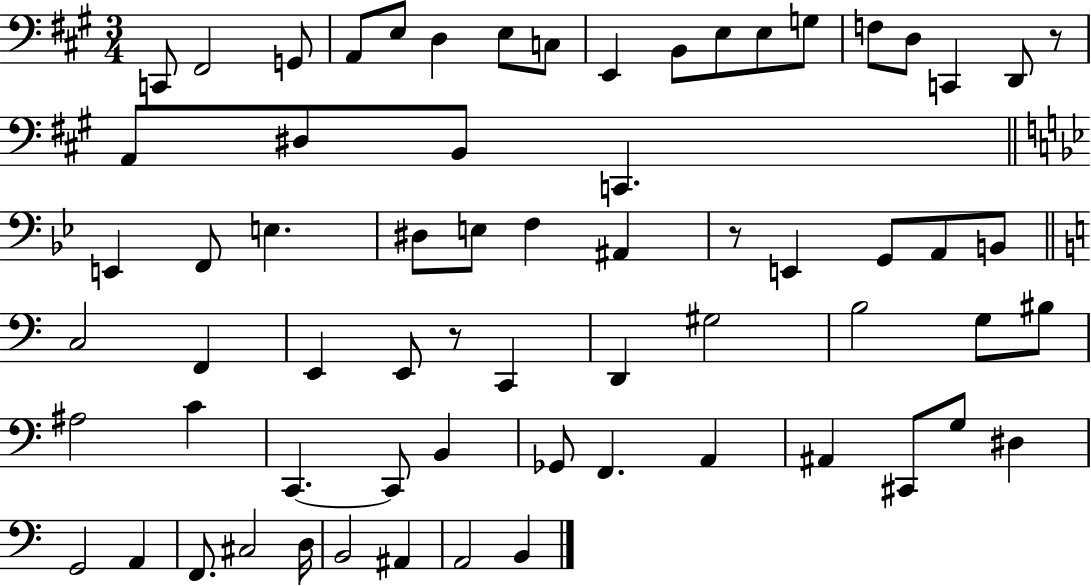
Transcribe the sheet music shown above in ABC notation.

X:1
T:
M:3/4
L:1/8
K:A clef=bass
=C,, F,,4 =G,, | A,, E, D,2 E, =C, | E,,2 B,, E, E, =G, | =F, D, =C,,2 D,, z |
A,, ^D, B,, =C,,3 ||
K:Bb clef=bass
=E,,2 F,, =E,3 | ^D, =E, F,2 ^A,,2 | z =E,,2 G,, A,, =B,, ||
K:Am clef=bass
C,4 F,,2 | E,,2 E,, z C,,2 | D,,2 ^G,4 | B,4 G, ^B, |
^A,4 C2 | C,,3- C,, B,,2 | _G,, F,,3 A,,2 | ^A,,2 ^C,, G, ^D,2 |
G,,4 A,,2 | F,,3/2 ^C,4 D,/2 | B,,4 ^A,,2 | A,,4 B,,2 |]